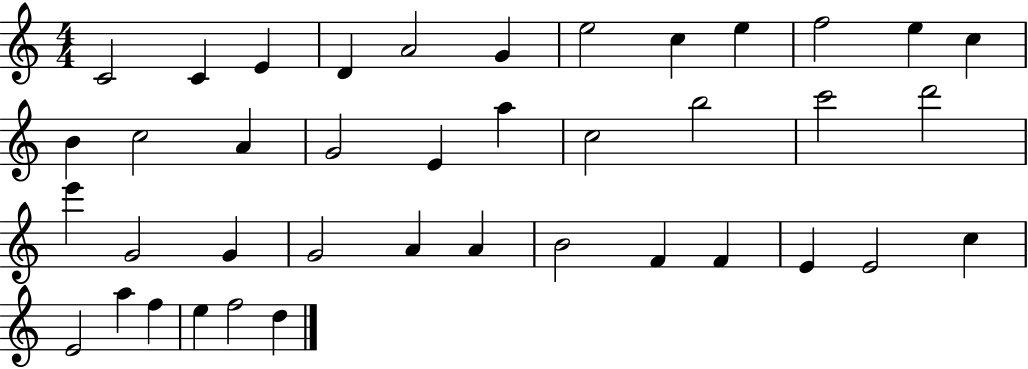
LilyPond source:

{
  \clef treble
  \numericTimeSignature
  \time 4/4
  \key c \major
  c'2 c'4 e'4 | d'4 a'2 g'4 | e''2 c''4 e''4 | f''2 e''4 c''4 | \break b'4 c''2 a'4 | g'2 e'4 a''4 | c''2 b''2 | c'''2 d'''2 | \break e'''4 g'2 g'4 | g'2 a'4 a'4 | b'2 f'4 f'4 | e'4 e'2 c''4 | \break e'2 a''4 f''4 | e''4 f''2 d''4 | \bar "|."
}